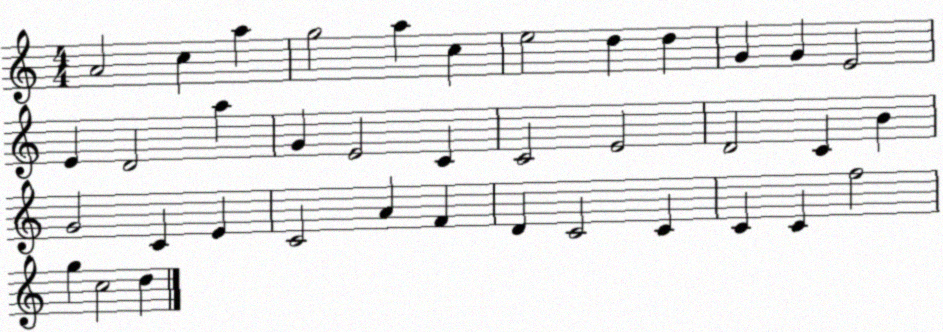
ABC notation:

X:1
T:
M:4/4
L:1/8
K:C
A4 c2 a2 | g4 a2 c2 | e4 d2 d2 | G2 G2 E4 |
E2 D4 a2 | G2 E4 C2 | C4 E4 | D4 C2 B2 |
G4 C2 E2 | C4 A2 F2 | D2 C4 C2 | C2 C2 f4 |
g2 c4 d2 |]